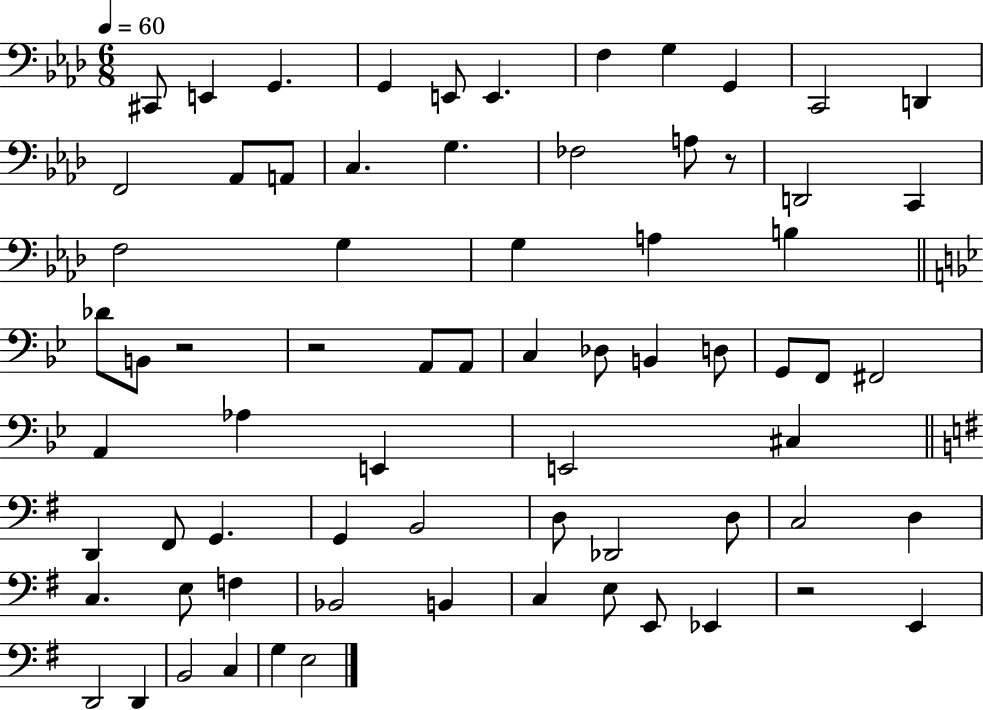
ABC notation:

X:1
T:
M:6/8
L:1/8
Q:1/4=60
K:Ab clef=bass
^C,, =E,,2 G,,3 | G,,2 =E,, =E,,3 | F,2 G,2 G,,2 | C,,4 =D,,2 |
F,,4 A,, =A,, | C,3 G,3 | _F,4 =A, z | =D,,4 C,,2 |
F,4 G,2 | G,2 =A,2 =B,2 ||
K:Bb clef=bass
_D =B,, z4 | z4 A,, A,, | C,2 _D, =B,,2 =D, | G,, F,, ^F,,4 |
A,,2 _A,2 =E,,2 | =E,,4 ^C,2 ||
K:G clef=bass
D,,2 F,, G,,3 | G,,2 B,,4 | D, _D,,4 =D, | C,4 D,2 |
C,3 E, =F,2 | _B,,4 =B,,2 | C,2 E, E,, _E,,2 | z4 E,,2 |
D,,4 D,,2 | B,,4 C,2 | G,2 E,4 |]